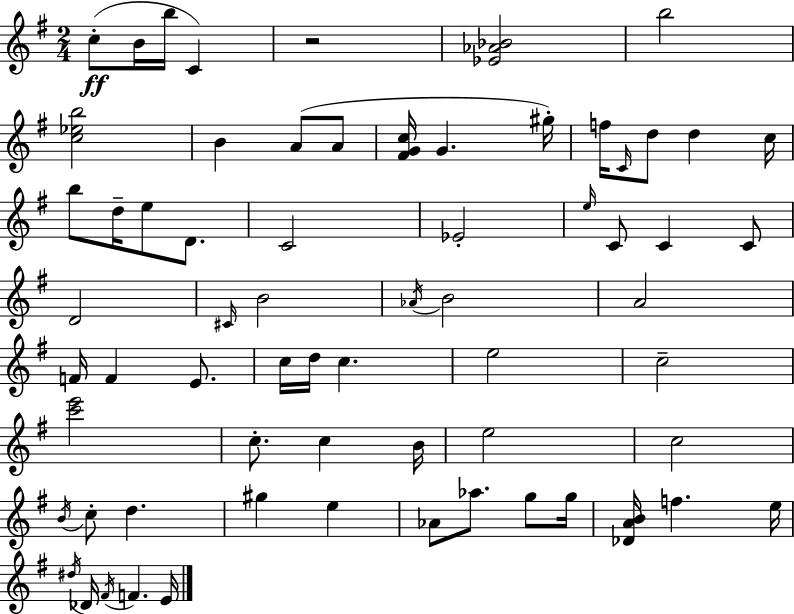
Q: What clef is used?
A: treble